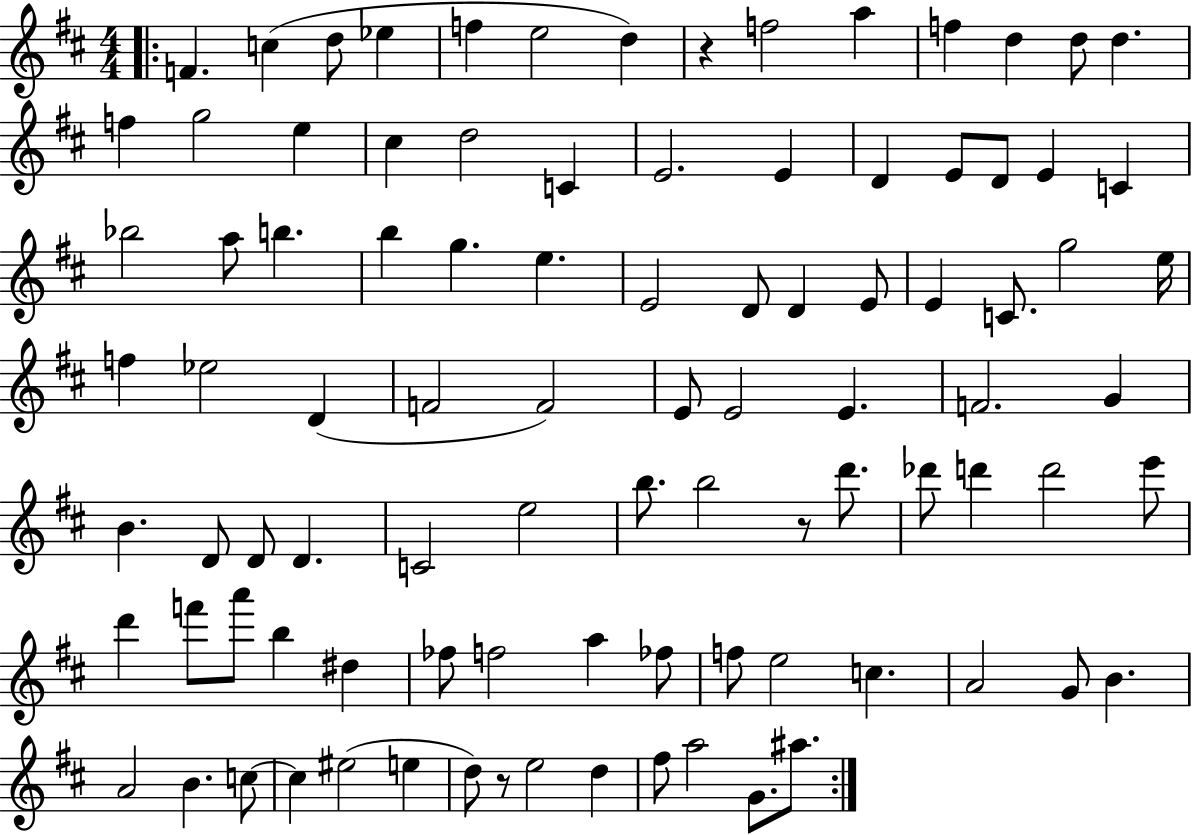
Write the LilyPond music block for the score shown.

{
  \clef treble
  \numericTimeSignature
  \time 4/4
  \key d \major
  \repeat volta 2 { \bar ".|:" f'4. c''4( d''8 ees''4 | f''4 e''2 d''4) | r4 f''2 a''4 | f''4 d''4 d''8 d''4. | \break f''4 g''2 e''4 | cis''4 d''2 c'4 | e'2. e'4 | d'4 e'8 d'8 e'4 c'4 | \break bes''2 a''8 b''4. | b''4 g''4. e''4. | e'2 d'8 d'4 e'8 | e'4 c'8. g''2 e''16 | \break f''4 ees''2 d'4( | f'2 f'2) | e'8 e'2 e'4. | f'2. g'4 | \break b'4. d'8 d'8 d'4. | c'2 e''2 | b''8. b''2 r8 d'''8. | des'''8 d'''4 d'''2 e'''8 | \break d'''4 f'''8 a'''8 b''4 dis''4 | fes''8 f''2 a''4 fes''8 | f''8 e''2 c''4. | a'2 g'8 b'4. | \break a'2 b'4. c''8~ | c''4 eis''2( e''4 | d''8) r8 e''2 d''4 | fis''8 a''2 g'8. ais''8. | \break }
}